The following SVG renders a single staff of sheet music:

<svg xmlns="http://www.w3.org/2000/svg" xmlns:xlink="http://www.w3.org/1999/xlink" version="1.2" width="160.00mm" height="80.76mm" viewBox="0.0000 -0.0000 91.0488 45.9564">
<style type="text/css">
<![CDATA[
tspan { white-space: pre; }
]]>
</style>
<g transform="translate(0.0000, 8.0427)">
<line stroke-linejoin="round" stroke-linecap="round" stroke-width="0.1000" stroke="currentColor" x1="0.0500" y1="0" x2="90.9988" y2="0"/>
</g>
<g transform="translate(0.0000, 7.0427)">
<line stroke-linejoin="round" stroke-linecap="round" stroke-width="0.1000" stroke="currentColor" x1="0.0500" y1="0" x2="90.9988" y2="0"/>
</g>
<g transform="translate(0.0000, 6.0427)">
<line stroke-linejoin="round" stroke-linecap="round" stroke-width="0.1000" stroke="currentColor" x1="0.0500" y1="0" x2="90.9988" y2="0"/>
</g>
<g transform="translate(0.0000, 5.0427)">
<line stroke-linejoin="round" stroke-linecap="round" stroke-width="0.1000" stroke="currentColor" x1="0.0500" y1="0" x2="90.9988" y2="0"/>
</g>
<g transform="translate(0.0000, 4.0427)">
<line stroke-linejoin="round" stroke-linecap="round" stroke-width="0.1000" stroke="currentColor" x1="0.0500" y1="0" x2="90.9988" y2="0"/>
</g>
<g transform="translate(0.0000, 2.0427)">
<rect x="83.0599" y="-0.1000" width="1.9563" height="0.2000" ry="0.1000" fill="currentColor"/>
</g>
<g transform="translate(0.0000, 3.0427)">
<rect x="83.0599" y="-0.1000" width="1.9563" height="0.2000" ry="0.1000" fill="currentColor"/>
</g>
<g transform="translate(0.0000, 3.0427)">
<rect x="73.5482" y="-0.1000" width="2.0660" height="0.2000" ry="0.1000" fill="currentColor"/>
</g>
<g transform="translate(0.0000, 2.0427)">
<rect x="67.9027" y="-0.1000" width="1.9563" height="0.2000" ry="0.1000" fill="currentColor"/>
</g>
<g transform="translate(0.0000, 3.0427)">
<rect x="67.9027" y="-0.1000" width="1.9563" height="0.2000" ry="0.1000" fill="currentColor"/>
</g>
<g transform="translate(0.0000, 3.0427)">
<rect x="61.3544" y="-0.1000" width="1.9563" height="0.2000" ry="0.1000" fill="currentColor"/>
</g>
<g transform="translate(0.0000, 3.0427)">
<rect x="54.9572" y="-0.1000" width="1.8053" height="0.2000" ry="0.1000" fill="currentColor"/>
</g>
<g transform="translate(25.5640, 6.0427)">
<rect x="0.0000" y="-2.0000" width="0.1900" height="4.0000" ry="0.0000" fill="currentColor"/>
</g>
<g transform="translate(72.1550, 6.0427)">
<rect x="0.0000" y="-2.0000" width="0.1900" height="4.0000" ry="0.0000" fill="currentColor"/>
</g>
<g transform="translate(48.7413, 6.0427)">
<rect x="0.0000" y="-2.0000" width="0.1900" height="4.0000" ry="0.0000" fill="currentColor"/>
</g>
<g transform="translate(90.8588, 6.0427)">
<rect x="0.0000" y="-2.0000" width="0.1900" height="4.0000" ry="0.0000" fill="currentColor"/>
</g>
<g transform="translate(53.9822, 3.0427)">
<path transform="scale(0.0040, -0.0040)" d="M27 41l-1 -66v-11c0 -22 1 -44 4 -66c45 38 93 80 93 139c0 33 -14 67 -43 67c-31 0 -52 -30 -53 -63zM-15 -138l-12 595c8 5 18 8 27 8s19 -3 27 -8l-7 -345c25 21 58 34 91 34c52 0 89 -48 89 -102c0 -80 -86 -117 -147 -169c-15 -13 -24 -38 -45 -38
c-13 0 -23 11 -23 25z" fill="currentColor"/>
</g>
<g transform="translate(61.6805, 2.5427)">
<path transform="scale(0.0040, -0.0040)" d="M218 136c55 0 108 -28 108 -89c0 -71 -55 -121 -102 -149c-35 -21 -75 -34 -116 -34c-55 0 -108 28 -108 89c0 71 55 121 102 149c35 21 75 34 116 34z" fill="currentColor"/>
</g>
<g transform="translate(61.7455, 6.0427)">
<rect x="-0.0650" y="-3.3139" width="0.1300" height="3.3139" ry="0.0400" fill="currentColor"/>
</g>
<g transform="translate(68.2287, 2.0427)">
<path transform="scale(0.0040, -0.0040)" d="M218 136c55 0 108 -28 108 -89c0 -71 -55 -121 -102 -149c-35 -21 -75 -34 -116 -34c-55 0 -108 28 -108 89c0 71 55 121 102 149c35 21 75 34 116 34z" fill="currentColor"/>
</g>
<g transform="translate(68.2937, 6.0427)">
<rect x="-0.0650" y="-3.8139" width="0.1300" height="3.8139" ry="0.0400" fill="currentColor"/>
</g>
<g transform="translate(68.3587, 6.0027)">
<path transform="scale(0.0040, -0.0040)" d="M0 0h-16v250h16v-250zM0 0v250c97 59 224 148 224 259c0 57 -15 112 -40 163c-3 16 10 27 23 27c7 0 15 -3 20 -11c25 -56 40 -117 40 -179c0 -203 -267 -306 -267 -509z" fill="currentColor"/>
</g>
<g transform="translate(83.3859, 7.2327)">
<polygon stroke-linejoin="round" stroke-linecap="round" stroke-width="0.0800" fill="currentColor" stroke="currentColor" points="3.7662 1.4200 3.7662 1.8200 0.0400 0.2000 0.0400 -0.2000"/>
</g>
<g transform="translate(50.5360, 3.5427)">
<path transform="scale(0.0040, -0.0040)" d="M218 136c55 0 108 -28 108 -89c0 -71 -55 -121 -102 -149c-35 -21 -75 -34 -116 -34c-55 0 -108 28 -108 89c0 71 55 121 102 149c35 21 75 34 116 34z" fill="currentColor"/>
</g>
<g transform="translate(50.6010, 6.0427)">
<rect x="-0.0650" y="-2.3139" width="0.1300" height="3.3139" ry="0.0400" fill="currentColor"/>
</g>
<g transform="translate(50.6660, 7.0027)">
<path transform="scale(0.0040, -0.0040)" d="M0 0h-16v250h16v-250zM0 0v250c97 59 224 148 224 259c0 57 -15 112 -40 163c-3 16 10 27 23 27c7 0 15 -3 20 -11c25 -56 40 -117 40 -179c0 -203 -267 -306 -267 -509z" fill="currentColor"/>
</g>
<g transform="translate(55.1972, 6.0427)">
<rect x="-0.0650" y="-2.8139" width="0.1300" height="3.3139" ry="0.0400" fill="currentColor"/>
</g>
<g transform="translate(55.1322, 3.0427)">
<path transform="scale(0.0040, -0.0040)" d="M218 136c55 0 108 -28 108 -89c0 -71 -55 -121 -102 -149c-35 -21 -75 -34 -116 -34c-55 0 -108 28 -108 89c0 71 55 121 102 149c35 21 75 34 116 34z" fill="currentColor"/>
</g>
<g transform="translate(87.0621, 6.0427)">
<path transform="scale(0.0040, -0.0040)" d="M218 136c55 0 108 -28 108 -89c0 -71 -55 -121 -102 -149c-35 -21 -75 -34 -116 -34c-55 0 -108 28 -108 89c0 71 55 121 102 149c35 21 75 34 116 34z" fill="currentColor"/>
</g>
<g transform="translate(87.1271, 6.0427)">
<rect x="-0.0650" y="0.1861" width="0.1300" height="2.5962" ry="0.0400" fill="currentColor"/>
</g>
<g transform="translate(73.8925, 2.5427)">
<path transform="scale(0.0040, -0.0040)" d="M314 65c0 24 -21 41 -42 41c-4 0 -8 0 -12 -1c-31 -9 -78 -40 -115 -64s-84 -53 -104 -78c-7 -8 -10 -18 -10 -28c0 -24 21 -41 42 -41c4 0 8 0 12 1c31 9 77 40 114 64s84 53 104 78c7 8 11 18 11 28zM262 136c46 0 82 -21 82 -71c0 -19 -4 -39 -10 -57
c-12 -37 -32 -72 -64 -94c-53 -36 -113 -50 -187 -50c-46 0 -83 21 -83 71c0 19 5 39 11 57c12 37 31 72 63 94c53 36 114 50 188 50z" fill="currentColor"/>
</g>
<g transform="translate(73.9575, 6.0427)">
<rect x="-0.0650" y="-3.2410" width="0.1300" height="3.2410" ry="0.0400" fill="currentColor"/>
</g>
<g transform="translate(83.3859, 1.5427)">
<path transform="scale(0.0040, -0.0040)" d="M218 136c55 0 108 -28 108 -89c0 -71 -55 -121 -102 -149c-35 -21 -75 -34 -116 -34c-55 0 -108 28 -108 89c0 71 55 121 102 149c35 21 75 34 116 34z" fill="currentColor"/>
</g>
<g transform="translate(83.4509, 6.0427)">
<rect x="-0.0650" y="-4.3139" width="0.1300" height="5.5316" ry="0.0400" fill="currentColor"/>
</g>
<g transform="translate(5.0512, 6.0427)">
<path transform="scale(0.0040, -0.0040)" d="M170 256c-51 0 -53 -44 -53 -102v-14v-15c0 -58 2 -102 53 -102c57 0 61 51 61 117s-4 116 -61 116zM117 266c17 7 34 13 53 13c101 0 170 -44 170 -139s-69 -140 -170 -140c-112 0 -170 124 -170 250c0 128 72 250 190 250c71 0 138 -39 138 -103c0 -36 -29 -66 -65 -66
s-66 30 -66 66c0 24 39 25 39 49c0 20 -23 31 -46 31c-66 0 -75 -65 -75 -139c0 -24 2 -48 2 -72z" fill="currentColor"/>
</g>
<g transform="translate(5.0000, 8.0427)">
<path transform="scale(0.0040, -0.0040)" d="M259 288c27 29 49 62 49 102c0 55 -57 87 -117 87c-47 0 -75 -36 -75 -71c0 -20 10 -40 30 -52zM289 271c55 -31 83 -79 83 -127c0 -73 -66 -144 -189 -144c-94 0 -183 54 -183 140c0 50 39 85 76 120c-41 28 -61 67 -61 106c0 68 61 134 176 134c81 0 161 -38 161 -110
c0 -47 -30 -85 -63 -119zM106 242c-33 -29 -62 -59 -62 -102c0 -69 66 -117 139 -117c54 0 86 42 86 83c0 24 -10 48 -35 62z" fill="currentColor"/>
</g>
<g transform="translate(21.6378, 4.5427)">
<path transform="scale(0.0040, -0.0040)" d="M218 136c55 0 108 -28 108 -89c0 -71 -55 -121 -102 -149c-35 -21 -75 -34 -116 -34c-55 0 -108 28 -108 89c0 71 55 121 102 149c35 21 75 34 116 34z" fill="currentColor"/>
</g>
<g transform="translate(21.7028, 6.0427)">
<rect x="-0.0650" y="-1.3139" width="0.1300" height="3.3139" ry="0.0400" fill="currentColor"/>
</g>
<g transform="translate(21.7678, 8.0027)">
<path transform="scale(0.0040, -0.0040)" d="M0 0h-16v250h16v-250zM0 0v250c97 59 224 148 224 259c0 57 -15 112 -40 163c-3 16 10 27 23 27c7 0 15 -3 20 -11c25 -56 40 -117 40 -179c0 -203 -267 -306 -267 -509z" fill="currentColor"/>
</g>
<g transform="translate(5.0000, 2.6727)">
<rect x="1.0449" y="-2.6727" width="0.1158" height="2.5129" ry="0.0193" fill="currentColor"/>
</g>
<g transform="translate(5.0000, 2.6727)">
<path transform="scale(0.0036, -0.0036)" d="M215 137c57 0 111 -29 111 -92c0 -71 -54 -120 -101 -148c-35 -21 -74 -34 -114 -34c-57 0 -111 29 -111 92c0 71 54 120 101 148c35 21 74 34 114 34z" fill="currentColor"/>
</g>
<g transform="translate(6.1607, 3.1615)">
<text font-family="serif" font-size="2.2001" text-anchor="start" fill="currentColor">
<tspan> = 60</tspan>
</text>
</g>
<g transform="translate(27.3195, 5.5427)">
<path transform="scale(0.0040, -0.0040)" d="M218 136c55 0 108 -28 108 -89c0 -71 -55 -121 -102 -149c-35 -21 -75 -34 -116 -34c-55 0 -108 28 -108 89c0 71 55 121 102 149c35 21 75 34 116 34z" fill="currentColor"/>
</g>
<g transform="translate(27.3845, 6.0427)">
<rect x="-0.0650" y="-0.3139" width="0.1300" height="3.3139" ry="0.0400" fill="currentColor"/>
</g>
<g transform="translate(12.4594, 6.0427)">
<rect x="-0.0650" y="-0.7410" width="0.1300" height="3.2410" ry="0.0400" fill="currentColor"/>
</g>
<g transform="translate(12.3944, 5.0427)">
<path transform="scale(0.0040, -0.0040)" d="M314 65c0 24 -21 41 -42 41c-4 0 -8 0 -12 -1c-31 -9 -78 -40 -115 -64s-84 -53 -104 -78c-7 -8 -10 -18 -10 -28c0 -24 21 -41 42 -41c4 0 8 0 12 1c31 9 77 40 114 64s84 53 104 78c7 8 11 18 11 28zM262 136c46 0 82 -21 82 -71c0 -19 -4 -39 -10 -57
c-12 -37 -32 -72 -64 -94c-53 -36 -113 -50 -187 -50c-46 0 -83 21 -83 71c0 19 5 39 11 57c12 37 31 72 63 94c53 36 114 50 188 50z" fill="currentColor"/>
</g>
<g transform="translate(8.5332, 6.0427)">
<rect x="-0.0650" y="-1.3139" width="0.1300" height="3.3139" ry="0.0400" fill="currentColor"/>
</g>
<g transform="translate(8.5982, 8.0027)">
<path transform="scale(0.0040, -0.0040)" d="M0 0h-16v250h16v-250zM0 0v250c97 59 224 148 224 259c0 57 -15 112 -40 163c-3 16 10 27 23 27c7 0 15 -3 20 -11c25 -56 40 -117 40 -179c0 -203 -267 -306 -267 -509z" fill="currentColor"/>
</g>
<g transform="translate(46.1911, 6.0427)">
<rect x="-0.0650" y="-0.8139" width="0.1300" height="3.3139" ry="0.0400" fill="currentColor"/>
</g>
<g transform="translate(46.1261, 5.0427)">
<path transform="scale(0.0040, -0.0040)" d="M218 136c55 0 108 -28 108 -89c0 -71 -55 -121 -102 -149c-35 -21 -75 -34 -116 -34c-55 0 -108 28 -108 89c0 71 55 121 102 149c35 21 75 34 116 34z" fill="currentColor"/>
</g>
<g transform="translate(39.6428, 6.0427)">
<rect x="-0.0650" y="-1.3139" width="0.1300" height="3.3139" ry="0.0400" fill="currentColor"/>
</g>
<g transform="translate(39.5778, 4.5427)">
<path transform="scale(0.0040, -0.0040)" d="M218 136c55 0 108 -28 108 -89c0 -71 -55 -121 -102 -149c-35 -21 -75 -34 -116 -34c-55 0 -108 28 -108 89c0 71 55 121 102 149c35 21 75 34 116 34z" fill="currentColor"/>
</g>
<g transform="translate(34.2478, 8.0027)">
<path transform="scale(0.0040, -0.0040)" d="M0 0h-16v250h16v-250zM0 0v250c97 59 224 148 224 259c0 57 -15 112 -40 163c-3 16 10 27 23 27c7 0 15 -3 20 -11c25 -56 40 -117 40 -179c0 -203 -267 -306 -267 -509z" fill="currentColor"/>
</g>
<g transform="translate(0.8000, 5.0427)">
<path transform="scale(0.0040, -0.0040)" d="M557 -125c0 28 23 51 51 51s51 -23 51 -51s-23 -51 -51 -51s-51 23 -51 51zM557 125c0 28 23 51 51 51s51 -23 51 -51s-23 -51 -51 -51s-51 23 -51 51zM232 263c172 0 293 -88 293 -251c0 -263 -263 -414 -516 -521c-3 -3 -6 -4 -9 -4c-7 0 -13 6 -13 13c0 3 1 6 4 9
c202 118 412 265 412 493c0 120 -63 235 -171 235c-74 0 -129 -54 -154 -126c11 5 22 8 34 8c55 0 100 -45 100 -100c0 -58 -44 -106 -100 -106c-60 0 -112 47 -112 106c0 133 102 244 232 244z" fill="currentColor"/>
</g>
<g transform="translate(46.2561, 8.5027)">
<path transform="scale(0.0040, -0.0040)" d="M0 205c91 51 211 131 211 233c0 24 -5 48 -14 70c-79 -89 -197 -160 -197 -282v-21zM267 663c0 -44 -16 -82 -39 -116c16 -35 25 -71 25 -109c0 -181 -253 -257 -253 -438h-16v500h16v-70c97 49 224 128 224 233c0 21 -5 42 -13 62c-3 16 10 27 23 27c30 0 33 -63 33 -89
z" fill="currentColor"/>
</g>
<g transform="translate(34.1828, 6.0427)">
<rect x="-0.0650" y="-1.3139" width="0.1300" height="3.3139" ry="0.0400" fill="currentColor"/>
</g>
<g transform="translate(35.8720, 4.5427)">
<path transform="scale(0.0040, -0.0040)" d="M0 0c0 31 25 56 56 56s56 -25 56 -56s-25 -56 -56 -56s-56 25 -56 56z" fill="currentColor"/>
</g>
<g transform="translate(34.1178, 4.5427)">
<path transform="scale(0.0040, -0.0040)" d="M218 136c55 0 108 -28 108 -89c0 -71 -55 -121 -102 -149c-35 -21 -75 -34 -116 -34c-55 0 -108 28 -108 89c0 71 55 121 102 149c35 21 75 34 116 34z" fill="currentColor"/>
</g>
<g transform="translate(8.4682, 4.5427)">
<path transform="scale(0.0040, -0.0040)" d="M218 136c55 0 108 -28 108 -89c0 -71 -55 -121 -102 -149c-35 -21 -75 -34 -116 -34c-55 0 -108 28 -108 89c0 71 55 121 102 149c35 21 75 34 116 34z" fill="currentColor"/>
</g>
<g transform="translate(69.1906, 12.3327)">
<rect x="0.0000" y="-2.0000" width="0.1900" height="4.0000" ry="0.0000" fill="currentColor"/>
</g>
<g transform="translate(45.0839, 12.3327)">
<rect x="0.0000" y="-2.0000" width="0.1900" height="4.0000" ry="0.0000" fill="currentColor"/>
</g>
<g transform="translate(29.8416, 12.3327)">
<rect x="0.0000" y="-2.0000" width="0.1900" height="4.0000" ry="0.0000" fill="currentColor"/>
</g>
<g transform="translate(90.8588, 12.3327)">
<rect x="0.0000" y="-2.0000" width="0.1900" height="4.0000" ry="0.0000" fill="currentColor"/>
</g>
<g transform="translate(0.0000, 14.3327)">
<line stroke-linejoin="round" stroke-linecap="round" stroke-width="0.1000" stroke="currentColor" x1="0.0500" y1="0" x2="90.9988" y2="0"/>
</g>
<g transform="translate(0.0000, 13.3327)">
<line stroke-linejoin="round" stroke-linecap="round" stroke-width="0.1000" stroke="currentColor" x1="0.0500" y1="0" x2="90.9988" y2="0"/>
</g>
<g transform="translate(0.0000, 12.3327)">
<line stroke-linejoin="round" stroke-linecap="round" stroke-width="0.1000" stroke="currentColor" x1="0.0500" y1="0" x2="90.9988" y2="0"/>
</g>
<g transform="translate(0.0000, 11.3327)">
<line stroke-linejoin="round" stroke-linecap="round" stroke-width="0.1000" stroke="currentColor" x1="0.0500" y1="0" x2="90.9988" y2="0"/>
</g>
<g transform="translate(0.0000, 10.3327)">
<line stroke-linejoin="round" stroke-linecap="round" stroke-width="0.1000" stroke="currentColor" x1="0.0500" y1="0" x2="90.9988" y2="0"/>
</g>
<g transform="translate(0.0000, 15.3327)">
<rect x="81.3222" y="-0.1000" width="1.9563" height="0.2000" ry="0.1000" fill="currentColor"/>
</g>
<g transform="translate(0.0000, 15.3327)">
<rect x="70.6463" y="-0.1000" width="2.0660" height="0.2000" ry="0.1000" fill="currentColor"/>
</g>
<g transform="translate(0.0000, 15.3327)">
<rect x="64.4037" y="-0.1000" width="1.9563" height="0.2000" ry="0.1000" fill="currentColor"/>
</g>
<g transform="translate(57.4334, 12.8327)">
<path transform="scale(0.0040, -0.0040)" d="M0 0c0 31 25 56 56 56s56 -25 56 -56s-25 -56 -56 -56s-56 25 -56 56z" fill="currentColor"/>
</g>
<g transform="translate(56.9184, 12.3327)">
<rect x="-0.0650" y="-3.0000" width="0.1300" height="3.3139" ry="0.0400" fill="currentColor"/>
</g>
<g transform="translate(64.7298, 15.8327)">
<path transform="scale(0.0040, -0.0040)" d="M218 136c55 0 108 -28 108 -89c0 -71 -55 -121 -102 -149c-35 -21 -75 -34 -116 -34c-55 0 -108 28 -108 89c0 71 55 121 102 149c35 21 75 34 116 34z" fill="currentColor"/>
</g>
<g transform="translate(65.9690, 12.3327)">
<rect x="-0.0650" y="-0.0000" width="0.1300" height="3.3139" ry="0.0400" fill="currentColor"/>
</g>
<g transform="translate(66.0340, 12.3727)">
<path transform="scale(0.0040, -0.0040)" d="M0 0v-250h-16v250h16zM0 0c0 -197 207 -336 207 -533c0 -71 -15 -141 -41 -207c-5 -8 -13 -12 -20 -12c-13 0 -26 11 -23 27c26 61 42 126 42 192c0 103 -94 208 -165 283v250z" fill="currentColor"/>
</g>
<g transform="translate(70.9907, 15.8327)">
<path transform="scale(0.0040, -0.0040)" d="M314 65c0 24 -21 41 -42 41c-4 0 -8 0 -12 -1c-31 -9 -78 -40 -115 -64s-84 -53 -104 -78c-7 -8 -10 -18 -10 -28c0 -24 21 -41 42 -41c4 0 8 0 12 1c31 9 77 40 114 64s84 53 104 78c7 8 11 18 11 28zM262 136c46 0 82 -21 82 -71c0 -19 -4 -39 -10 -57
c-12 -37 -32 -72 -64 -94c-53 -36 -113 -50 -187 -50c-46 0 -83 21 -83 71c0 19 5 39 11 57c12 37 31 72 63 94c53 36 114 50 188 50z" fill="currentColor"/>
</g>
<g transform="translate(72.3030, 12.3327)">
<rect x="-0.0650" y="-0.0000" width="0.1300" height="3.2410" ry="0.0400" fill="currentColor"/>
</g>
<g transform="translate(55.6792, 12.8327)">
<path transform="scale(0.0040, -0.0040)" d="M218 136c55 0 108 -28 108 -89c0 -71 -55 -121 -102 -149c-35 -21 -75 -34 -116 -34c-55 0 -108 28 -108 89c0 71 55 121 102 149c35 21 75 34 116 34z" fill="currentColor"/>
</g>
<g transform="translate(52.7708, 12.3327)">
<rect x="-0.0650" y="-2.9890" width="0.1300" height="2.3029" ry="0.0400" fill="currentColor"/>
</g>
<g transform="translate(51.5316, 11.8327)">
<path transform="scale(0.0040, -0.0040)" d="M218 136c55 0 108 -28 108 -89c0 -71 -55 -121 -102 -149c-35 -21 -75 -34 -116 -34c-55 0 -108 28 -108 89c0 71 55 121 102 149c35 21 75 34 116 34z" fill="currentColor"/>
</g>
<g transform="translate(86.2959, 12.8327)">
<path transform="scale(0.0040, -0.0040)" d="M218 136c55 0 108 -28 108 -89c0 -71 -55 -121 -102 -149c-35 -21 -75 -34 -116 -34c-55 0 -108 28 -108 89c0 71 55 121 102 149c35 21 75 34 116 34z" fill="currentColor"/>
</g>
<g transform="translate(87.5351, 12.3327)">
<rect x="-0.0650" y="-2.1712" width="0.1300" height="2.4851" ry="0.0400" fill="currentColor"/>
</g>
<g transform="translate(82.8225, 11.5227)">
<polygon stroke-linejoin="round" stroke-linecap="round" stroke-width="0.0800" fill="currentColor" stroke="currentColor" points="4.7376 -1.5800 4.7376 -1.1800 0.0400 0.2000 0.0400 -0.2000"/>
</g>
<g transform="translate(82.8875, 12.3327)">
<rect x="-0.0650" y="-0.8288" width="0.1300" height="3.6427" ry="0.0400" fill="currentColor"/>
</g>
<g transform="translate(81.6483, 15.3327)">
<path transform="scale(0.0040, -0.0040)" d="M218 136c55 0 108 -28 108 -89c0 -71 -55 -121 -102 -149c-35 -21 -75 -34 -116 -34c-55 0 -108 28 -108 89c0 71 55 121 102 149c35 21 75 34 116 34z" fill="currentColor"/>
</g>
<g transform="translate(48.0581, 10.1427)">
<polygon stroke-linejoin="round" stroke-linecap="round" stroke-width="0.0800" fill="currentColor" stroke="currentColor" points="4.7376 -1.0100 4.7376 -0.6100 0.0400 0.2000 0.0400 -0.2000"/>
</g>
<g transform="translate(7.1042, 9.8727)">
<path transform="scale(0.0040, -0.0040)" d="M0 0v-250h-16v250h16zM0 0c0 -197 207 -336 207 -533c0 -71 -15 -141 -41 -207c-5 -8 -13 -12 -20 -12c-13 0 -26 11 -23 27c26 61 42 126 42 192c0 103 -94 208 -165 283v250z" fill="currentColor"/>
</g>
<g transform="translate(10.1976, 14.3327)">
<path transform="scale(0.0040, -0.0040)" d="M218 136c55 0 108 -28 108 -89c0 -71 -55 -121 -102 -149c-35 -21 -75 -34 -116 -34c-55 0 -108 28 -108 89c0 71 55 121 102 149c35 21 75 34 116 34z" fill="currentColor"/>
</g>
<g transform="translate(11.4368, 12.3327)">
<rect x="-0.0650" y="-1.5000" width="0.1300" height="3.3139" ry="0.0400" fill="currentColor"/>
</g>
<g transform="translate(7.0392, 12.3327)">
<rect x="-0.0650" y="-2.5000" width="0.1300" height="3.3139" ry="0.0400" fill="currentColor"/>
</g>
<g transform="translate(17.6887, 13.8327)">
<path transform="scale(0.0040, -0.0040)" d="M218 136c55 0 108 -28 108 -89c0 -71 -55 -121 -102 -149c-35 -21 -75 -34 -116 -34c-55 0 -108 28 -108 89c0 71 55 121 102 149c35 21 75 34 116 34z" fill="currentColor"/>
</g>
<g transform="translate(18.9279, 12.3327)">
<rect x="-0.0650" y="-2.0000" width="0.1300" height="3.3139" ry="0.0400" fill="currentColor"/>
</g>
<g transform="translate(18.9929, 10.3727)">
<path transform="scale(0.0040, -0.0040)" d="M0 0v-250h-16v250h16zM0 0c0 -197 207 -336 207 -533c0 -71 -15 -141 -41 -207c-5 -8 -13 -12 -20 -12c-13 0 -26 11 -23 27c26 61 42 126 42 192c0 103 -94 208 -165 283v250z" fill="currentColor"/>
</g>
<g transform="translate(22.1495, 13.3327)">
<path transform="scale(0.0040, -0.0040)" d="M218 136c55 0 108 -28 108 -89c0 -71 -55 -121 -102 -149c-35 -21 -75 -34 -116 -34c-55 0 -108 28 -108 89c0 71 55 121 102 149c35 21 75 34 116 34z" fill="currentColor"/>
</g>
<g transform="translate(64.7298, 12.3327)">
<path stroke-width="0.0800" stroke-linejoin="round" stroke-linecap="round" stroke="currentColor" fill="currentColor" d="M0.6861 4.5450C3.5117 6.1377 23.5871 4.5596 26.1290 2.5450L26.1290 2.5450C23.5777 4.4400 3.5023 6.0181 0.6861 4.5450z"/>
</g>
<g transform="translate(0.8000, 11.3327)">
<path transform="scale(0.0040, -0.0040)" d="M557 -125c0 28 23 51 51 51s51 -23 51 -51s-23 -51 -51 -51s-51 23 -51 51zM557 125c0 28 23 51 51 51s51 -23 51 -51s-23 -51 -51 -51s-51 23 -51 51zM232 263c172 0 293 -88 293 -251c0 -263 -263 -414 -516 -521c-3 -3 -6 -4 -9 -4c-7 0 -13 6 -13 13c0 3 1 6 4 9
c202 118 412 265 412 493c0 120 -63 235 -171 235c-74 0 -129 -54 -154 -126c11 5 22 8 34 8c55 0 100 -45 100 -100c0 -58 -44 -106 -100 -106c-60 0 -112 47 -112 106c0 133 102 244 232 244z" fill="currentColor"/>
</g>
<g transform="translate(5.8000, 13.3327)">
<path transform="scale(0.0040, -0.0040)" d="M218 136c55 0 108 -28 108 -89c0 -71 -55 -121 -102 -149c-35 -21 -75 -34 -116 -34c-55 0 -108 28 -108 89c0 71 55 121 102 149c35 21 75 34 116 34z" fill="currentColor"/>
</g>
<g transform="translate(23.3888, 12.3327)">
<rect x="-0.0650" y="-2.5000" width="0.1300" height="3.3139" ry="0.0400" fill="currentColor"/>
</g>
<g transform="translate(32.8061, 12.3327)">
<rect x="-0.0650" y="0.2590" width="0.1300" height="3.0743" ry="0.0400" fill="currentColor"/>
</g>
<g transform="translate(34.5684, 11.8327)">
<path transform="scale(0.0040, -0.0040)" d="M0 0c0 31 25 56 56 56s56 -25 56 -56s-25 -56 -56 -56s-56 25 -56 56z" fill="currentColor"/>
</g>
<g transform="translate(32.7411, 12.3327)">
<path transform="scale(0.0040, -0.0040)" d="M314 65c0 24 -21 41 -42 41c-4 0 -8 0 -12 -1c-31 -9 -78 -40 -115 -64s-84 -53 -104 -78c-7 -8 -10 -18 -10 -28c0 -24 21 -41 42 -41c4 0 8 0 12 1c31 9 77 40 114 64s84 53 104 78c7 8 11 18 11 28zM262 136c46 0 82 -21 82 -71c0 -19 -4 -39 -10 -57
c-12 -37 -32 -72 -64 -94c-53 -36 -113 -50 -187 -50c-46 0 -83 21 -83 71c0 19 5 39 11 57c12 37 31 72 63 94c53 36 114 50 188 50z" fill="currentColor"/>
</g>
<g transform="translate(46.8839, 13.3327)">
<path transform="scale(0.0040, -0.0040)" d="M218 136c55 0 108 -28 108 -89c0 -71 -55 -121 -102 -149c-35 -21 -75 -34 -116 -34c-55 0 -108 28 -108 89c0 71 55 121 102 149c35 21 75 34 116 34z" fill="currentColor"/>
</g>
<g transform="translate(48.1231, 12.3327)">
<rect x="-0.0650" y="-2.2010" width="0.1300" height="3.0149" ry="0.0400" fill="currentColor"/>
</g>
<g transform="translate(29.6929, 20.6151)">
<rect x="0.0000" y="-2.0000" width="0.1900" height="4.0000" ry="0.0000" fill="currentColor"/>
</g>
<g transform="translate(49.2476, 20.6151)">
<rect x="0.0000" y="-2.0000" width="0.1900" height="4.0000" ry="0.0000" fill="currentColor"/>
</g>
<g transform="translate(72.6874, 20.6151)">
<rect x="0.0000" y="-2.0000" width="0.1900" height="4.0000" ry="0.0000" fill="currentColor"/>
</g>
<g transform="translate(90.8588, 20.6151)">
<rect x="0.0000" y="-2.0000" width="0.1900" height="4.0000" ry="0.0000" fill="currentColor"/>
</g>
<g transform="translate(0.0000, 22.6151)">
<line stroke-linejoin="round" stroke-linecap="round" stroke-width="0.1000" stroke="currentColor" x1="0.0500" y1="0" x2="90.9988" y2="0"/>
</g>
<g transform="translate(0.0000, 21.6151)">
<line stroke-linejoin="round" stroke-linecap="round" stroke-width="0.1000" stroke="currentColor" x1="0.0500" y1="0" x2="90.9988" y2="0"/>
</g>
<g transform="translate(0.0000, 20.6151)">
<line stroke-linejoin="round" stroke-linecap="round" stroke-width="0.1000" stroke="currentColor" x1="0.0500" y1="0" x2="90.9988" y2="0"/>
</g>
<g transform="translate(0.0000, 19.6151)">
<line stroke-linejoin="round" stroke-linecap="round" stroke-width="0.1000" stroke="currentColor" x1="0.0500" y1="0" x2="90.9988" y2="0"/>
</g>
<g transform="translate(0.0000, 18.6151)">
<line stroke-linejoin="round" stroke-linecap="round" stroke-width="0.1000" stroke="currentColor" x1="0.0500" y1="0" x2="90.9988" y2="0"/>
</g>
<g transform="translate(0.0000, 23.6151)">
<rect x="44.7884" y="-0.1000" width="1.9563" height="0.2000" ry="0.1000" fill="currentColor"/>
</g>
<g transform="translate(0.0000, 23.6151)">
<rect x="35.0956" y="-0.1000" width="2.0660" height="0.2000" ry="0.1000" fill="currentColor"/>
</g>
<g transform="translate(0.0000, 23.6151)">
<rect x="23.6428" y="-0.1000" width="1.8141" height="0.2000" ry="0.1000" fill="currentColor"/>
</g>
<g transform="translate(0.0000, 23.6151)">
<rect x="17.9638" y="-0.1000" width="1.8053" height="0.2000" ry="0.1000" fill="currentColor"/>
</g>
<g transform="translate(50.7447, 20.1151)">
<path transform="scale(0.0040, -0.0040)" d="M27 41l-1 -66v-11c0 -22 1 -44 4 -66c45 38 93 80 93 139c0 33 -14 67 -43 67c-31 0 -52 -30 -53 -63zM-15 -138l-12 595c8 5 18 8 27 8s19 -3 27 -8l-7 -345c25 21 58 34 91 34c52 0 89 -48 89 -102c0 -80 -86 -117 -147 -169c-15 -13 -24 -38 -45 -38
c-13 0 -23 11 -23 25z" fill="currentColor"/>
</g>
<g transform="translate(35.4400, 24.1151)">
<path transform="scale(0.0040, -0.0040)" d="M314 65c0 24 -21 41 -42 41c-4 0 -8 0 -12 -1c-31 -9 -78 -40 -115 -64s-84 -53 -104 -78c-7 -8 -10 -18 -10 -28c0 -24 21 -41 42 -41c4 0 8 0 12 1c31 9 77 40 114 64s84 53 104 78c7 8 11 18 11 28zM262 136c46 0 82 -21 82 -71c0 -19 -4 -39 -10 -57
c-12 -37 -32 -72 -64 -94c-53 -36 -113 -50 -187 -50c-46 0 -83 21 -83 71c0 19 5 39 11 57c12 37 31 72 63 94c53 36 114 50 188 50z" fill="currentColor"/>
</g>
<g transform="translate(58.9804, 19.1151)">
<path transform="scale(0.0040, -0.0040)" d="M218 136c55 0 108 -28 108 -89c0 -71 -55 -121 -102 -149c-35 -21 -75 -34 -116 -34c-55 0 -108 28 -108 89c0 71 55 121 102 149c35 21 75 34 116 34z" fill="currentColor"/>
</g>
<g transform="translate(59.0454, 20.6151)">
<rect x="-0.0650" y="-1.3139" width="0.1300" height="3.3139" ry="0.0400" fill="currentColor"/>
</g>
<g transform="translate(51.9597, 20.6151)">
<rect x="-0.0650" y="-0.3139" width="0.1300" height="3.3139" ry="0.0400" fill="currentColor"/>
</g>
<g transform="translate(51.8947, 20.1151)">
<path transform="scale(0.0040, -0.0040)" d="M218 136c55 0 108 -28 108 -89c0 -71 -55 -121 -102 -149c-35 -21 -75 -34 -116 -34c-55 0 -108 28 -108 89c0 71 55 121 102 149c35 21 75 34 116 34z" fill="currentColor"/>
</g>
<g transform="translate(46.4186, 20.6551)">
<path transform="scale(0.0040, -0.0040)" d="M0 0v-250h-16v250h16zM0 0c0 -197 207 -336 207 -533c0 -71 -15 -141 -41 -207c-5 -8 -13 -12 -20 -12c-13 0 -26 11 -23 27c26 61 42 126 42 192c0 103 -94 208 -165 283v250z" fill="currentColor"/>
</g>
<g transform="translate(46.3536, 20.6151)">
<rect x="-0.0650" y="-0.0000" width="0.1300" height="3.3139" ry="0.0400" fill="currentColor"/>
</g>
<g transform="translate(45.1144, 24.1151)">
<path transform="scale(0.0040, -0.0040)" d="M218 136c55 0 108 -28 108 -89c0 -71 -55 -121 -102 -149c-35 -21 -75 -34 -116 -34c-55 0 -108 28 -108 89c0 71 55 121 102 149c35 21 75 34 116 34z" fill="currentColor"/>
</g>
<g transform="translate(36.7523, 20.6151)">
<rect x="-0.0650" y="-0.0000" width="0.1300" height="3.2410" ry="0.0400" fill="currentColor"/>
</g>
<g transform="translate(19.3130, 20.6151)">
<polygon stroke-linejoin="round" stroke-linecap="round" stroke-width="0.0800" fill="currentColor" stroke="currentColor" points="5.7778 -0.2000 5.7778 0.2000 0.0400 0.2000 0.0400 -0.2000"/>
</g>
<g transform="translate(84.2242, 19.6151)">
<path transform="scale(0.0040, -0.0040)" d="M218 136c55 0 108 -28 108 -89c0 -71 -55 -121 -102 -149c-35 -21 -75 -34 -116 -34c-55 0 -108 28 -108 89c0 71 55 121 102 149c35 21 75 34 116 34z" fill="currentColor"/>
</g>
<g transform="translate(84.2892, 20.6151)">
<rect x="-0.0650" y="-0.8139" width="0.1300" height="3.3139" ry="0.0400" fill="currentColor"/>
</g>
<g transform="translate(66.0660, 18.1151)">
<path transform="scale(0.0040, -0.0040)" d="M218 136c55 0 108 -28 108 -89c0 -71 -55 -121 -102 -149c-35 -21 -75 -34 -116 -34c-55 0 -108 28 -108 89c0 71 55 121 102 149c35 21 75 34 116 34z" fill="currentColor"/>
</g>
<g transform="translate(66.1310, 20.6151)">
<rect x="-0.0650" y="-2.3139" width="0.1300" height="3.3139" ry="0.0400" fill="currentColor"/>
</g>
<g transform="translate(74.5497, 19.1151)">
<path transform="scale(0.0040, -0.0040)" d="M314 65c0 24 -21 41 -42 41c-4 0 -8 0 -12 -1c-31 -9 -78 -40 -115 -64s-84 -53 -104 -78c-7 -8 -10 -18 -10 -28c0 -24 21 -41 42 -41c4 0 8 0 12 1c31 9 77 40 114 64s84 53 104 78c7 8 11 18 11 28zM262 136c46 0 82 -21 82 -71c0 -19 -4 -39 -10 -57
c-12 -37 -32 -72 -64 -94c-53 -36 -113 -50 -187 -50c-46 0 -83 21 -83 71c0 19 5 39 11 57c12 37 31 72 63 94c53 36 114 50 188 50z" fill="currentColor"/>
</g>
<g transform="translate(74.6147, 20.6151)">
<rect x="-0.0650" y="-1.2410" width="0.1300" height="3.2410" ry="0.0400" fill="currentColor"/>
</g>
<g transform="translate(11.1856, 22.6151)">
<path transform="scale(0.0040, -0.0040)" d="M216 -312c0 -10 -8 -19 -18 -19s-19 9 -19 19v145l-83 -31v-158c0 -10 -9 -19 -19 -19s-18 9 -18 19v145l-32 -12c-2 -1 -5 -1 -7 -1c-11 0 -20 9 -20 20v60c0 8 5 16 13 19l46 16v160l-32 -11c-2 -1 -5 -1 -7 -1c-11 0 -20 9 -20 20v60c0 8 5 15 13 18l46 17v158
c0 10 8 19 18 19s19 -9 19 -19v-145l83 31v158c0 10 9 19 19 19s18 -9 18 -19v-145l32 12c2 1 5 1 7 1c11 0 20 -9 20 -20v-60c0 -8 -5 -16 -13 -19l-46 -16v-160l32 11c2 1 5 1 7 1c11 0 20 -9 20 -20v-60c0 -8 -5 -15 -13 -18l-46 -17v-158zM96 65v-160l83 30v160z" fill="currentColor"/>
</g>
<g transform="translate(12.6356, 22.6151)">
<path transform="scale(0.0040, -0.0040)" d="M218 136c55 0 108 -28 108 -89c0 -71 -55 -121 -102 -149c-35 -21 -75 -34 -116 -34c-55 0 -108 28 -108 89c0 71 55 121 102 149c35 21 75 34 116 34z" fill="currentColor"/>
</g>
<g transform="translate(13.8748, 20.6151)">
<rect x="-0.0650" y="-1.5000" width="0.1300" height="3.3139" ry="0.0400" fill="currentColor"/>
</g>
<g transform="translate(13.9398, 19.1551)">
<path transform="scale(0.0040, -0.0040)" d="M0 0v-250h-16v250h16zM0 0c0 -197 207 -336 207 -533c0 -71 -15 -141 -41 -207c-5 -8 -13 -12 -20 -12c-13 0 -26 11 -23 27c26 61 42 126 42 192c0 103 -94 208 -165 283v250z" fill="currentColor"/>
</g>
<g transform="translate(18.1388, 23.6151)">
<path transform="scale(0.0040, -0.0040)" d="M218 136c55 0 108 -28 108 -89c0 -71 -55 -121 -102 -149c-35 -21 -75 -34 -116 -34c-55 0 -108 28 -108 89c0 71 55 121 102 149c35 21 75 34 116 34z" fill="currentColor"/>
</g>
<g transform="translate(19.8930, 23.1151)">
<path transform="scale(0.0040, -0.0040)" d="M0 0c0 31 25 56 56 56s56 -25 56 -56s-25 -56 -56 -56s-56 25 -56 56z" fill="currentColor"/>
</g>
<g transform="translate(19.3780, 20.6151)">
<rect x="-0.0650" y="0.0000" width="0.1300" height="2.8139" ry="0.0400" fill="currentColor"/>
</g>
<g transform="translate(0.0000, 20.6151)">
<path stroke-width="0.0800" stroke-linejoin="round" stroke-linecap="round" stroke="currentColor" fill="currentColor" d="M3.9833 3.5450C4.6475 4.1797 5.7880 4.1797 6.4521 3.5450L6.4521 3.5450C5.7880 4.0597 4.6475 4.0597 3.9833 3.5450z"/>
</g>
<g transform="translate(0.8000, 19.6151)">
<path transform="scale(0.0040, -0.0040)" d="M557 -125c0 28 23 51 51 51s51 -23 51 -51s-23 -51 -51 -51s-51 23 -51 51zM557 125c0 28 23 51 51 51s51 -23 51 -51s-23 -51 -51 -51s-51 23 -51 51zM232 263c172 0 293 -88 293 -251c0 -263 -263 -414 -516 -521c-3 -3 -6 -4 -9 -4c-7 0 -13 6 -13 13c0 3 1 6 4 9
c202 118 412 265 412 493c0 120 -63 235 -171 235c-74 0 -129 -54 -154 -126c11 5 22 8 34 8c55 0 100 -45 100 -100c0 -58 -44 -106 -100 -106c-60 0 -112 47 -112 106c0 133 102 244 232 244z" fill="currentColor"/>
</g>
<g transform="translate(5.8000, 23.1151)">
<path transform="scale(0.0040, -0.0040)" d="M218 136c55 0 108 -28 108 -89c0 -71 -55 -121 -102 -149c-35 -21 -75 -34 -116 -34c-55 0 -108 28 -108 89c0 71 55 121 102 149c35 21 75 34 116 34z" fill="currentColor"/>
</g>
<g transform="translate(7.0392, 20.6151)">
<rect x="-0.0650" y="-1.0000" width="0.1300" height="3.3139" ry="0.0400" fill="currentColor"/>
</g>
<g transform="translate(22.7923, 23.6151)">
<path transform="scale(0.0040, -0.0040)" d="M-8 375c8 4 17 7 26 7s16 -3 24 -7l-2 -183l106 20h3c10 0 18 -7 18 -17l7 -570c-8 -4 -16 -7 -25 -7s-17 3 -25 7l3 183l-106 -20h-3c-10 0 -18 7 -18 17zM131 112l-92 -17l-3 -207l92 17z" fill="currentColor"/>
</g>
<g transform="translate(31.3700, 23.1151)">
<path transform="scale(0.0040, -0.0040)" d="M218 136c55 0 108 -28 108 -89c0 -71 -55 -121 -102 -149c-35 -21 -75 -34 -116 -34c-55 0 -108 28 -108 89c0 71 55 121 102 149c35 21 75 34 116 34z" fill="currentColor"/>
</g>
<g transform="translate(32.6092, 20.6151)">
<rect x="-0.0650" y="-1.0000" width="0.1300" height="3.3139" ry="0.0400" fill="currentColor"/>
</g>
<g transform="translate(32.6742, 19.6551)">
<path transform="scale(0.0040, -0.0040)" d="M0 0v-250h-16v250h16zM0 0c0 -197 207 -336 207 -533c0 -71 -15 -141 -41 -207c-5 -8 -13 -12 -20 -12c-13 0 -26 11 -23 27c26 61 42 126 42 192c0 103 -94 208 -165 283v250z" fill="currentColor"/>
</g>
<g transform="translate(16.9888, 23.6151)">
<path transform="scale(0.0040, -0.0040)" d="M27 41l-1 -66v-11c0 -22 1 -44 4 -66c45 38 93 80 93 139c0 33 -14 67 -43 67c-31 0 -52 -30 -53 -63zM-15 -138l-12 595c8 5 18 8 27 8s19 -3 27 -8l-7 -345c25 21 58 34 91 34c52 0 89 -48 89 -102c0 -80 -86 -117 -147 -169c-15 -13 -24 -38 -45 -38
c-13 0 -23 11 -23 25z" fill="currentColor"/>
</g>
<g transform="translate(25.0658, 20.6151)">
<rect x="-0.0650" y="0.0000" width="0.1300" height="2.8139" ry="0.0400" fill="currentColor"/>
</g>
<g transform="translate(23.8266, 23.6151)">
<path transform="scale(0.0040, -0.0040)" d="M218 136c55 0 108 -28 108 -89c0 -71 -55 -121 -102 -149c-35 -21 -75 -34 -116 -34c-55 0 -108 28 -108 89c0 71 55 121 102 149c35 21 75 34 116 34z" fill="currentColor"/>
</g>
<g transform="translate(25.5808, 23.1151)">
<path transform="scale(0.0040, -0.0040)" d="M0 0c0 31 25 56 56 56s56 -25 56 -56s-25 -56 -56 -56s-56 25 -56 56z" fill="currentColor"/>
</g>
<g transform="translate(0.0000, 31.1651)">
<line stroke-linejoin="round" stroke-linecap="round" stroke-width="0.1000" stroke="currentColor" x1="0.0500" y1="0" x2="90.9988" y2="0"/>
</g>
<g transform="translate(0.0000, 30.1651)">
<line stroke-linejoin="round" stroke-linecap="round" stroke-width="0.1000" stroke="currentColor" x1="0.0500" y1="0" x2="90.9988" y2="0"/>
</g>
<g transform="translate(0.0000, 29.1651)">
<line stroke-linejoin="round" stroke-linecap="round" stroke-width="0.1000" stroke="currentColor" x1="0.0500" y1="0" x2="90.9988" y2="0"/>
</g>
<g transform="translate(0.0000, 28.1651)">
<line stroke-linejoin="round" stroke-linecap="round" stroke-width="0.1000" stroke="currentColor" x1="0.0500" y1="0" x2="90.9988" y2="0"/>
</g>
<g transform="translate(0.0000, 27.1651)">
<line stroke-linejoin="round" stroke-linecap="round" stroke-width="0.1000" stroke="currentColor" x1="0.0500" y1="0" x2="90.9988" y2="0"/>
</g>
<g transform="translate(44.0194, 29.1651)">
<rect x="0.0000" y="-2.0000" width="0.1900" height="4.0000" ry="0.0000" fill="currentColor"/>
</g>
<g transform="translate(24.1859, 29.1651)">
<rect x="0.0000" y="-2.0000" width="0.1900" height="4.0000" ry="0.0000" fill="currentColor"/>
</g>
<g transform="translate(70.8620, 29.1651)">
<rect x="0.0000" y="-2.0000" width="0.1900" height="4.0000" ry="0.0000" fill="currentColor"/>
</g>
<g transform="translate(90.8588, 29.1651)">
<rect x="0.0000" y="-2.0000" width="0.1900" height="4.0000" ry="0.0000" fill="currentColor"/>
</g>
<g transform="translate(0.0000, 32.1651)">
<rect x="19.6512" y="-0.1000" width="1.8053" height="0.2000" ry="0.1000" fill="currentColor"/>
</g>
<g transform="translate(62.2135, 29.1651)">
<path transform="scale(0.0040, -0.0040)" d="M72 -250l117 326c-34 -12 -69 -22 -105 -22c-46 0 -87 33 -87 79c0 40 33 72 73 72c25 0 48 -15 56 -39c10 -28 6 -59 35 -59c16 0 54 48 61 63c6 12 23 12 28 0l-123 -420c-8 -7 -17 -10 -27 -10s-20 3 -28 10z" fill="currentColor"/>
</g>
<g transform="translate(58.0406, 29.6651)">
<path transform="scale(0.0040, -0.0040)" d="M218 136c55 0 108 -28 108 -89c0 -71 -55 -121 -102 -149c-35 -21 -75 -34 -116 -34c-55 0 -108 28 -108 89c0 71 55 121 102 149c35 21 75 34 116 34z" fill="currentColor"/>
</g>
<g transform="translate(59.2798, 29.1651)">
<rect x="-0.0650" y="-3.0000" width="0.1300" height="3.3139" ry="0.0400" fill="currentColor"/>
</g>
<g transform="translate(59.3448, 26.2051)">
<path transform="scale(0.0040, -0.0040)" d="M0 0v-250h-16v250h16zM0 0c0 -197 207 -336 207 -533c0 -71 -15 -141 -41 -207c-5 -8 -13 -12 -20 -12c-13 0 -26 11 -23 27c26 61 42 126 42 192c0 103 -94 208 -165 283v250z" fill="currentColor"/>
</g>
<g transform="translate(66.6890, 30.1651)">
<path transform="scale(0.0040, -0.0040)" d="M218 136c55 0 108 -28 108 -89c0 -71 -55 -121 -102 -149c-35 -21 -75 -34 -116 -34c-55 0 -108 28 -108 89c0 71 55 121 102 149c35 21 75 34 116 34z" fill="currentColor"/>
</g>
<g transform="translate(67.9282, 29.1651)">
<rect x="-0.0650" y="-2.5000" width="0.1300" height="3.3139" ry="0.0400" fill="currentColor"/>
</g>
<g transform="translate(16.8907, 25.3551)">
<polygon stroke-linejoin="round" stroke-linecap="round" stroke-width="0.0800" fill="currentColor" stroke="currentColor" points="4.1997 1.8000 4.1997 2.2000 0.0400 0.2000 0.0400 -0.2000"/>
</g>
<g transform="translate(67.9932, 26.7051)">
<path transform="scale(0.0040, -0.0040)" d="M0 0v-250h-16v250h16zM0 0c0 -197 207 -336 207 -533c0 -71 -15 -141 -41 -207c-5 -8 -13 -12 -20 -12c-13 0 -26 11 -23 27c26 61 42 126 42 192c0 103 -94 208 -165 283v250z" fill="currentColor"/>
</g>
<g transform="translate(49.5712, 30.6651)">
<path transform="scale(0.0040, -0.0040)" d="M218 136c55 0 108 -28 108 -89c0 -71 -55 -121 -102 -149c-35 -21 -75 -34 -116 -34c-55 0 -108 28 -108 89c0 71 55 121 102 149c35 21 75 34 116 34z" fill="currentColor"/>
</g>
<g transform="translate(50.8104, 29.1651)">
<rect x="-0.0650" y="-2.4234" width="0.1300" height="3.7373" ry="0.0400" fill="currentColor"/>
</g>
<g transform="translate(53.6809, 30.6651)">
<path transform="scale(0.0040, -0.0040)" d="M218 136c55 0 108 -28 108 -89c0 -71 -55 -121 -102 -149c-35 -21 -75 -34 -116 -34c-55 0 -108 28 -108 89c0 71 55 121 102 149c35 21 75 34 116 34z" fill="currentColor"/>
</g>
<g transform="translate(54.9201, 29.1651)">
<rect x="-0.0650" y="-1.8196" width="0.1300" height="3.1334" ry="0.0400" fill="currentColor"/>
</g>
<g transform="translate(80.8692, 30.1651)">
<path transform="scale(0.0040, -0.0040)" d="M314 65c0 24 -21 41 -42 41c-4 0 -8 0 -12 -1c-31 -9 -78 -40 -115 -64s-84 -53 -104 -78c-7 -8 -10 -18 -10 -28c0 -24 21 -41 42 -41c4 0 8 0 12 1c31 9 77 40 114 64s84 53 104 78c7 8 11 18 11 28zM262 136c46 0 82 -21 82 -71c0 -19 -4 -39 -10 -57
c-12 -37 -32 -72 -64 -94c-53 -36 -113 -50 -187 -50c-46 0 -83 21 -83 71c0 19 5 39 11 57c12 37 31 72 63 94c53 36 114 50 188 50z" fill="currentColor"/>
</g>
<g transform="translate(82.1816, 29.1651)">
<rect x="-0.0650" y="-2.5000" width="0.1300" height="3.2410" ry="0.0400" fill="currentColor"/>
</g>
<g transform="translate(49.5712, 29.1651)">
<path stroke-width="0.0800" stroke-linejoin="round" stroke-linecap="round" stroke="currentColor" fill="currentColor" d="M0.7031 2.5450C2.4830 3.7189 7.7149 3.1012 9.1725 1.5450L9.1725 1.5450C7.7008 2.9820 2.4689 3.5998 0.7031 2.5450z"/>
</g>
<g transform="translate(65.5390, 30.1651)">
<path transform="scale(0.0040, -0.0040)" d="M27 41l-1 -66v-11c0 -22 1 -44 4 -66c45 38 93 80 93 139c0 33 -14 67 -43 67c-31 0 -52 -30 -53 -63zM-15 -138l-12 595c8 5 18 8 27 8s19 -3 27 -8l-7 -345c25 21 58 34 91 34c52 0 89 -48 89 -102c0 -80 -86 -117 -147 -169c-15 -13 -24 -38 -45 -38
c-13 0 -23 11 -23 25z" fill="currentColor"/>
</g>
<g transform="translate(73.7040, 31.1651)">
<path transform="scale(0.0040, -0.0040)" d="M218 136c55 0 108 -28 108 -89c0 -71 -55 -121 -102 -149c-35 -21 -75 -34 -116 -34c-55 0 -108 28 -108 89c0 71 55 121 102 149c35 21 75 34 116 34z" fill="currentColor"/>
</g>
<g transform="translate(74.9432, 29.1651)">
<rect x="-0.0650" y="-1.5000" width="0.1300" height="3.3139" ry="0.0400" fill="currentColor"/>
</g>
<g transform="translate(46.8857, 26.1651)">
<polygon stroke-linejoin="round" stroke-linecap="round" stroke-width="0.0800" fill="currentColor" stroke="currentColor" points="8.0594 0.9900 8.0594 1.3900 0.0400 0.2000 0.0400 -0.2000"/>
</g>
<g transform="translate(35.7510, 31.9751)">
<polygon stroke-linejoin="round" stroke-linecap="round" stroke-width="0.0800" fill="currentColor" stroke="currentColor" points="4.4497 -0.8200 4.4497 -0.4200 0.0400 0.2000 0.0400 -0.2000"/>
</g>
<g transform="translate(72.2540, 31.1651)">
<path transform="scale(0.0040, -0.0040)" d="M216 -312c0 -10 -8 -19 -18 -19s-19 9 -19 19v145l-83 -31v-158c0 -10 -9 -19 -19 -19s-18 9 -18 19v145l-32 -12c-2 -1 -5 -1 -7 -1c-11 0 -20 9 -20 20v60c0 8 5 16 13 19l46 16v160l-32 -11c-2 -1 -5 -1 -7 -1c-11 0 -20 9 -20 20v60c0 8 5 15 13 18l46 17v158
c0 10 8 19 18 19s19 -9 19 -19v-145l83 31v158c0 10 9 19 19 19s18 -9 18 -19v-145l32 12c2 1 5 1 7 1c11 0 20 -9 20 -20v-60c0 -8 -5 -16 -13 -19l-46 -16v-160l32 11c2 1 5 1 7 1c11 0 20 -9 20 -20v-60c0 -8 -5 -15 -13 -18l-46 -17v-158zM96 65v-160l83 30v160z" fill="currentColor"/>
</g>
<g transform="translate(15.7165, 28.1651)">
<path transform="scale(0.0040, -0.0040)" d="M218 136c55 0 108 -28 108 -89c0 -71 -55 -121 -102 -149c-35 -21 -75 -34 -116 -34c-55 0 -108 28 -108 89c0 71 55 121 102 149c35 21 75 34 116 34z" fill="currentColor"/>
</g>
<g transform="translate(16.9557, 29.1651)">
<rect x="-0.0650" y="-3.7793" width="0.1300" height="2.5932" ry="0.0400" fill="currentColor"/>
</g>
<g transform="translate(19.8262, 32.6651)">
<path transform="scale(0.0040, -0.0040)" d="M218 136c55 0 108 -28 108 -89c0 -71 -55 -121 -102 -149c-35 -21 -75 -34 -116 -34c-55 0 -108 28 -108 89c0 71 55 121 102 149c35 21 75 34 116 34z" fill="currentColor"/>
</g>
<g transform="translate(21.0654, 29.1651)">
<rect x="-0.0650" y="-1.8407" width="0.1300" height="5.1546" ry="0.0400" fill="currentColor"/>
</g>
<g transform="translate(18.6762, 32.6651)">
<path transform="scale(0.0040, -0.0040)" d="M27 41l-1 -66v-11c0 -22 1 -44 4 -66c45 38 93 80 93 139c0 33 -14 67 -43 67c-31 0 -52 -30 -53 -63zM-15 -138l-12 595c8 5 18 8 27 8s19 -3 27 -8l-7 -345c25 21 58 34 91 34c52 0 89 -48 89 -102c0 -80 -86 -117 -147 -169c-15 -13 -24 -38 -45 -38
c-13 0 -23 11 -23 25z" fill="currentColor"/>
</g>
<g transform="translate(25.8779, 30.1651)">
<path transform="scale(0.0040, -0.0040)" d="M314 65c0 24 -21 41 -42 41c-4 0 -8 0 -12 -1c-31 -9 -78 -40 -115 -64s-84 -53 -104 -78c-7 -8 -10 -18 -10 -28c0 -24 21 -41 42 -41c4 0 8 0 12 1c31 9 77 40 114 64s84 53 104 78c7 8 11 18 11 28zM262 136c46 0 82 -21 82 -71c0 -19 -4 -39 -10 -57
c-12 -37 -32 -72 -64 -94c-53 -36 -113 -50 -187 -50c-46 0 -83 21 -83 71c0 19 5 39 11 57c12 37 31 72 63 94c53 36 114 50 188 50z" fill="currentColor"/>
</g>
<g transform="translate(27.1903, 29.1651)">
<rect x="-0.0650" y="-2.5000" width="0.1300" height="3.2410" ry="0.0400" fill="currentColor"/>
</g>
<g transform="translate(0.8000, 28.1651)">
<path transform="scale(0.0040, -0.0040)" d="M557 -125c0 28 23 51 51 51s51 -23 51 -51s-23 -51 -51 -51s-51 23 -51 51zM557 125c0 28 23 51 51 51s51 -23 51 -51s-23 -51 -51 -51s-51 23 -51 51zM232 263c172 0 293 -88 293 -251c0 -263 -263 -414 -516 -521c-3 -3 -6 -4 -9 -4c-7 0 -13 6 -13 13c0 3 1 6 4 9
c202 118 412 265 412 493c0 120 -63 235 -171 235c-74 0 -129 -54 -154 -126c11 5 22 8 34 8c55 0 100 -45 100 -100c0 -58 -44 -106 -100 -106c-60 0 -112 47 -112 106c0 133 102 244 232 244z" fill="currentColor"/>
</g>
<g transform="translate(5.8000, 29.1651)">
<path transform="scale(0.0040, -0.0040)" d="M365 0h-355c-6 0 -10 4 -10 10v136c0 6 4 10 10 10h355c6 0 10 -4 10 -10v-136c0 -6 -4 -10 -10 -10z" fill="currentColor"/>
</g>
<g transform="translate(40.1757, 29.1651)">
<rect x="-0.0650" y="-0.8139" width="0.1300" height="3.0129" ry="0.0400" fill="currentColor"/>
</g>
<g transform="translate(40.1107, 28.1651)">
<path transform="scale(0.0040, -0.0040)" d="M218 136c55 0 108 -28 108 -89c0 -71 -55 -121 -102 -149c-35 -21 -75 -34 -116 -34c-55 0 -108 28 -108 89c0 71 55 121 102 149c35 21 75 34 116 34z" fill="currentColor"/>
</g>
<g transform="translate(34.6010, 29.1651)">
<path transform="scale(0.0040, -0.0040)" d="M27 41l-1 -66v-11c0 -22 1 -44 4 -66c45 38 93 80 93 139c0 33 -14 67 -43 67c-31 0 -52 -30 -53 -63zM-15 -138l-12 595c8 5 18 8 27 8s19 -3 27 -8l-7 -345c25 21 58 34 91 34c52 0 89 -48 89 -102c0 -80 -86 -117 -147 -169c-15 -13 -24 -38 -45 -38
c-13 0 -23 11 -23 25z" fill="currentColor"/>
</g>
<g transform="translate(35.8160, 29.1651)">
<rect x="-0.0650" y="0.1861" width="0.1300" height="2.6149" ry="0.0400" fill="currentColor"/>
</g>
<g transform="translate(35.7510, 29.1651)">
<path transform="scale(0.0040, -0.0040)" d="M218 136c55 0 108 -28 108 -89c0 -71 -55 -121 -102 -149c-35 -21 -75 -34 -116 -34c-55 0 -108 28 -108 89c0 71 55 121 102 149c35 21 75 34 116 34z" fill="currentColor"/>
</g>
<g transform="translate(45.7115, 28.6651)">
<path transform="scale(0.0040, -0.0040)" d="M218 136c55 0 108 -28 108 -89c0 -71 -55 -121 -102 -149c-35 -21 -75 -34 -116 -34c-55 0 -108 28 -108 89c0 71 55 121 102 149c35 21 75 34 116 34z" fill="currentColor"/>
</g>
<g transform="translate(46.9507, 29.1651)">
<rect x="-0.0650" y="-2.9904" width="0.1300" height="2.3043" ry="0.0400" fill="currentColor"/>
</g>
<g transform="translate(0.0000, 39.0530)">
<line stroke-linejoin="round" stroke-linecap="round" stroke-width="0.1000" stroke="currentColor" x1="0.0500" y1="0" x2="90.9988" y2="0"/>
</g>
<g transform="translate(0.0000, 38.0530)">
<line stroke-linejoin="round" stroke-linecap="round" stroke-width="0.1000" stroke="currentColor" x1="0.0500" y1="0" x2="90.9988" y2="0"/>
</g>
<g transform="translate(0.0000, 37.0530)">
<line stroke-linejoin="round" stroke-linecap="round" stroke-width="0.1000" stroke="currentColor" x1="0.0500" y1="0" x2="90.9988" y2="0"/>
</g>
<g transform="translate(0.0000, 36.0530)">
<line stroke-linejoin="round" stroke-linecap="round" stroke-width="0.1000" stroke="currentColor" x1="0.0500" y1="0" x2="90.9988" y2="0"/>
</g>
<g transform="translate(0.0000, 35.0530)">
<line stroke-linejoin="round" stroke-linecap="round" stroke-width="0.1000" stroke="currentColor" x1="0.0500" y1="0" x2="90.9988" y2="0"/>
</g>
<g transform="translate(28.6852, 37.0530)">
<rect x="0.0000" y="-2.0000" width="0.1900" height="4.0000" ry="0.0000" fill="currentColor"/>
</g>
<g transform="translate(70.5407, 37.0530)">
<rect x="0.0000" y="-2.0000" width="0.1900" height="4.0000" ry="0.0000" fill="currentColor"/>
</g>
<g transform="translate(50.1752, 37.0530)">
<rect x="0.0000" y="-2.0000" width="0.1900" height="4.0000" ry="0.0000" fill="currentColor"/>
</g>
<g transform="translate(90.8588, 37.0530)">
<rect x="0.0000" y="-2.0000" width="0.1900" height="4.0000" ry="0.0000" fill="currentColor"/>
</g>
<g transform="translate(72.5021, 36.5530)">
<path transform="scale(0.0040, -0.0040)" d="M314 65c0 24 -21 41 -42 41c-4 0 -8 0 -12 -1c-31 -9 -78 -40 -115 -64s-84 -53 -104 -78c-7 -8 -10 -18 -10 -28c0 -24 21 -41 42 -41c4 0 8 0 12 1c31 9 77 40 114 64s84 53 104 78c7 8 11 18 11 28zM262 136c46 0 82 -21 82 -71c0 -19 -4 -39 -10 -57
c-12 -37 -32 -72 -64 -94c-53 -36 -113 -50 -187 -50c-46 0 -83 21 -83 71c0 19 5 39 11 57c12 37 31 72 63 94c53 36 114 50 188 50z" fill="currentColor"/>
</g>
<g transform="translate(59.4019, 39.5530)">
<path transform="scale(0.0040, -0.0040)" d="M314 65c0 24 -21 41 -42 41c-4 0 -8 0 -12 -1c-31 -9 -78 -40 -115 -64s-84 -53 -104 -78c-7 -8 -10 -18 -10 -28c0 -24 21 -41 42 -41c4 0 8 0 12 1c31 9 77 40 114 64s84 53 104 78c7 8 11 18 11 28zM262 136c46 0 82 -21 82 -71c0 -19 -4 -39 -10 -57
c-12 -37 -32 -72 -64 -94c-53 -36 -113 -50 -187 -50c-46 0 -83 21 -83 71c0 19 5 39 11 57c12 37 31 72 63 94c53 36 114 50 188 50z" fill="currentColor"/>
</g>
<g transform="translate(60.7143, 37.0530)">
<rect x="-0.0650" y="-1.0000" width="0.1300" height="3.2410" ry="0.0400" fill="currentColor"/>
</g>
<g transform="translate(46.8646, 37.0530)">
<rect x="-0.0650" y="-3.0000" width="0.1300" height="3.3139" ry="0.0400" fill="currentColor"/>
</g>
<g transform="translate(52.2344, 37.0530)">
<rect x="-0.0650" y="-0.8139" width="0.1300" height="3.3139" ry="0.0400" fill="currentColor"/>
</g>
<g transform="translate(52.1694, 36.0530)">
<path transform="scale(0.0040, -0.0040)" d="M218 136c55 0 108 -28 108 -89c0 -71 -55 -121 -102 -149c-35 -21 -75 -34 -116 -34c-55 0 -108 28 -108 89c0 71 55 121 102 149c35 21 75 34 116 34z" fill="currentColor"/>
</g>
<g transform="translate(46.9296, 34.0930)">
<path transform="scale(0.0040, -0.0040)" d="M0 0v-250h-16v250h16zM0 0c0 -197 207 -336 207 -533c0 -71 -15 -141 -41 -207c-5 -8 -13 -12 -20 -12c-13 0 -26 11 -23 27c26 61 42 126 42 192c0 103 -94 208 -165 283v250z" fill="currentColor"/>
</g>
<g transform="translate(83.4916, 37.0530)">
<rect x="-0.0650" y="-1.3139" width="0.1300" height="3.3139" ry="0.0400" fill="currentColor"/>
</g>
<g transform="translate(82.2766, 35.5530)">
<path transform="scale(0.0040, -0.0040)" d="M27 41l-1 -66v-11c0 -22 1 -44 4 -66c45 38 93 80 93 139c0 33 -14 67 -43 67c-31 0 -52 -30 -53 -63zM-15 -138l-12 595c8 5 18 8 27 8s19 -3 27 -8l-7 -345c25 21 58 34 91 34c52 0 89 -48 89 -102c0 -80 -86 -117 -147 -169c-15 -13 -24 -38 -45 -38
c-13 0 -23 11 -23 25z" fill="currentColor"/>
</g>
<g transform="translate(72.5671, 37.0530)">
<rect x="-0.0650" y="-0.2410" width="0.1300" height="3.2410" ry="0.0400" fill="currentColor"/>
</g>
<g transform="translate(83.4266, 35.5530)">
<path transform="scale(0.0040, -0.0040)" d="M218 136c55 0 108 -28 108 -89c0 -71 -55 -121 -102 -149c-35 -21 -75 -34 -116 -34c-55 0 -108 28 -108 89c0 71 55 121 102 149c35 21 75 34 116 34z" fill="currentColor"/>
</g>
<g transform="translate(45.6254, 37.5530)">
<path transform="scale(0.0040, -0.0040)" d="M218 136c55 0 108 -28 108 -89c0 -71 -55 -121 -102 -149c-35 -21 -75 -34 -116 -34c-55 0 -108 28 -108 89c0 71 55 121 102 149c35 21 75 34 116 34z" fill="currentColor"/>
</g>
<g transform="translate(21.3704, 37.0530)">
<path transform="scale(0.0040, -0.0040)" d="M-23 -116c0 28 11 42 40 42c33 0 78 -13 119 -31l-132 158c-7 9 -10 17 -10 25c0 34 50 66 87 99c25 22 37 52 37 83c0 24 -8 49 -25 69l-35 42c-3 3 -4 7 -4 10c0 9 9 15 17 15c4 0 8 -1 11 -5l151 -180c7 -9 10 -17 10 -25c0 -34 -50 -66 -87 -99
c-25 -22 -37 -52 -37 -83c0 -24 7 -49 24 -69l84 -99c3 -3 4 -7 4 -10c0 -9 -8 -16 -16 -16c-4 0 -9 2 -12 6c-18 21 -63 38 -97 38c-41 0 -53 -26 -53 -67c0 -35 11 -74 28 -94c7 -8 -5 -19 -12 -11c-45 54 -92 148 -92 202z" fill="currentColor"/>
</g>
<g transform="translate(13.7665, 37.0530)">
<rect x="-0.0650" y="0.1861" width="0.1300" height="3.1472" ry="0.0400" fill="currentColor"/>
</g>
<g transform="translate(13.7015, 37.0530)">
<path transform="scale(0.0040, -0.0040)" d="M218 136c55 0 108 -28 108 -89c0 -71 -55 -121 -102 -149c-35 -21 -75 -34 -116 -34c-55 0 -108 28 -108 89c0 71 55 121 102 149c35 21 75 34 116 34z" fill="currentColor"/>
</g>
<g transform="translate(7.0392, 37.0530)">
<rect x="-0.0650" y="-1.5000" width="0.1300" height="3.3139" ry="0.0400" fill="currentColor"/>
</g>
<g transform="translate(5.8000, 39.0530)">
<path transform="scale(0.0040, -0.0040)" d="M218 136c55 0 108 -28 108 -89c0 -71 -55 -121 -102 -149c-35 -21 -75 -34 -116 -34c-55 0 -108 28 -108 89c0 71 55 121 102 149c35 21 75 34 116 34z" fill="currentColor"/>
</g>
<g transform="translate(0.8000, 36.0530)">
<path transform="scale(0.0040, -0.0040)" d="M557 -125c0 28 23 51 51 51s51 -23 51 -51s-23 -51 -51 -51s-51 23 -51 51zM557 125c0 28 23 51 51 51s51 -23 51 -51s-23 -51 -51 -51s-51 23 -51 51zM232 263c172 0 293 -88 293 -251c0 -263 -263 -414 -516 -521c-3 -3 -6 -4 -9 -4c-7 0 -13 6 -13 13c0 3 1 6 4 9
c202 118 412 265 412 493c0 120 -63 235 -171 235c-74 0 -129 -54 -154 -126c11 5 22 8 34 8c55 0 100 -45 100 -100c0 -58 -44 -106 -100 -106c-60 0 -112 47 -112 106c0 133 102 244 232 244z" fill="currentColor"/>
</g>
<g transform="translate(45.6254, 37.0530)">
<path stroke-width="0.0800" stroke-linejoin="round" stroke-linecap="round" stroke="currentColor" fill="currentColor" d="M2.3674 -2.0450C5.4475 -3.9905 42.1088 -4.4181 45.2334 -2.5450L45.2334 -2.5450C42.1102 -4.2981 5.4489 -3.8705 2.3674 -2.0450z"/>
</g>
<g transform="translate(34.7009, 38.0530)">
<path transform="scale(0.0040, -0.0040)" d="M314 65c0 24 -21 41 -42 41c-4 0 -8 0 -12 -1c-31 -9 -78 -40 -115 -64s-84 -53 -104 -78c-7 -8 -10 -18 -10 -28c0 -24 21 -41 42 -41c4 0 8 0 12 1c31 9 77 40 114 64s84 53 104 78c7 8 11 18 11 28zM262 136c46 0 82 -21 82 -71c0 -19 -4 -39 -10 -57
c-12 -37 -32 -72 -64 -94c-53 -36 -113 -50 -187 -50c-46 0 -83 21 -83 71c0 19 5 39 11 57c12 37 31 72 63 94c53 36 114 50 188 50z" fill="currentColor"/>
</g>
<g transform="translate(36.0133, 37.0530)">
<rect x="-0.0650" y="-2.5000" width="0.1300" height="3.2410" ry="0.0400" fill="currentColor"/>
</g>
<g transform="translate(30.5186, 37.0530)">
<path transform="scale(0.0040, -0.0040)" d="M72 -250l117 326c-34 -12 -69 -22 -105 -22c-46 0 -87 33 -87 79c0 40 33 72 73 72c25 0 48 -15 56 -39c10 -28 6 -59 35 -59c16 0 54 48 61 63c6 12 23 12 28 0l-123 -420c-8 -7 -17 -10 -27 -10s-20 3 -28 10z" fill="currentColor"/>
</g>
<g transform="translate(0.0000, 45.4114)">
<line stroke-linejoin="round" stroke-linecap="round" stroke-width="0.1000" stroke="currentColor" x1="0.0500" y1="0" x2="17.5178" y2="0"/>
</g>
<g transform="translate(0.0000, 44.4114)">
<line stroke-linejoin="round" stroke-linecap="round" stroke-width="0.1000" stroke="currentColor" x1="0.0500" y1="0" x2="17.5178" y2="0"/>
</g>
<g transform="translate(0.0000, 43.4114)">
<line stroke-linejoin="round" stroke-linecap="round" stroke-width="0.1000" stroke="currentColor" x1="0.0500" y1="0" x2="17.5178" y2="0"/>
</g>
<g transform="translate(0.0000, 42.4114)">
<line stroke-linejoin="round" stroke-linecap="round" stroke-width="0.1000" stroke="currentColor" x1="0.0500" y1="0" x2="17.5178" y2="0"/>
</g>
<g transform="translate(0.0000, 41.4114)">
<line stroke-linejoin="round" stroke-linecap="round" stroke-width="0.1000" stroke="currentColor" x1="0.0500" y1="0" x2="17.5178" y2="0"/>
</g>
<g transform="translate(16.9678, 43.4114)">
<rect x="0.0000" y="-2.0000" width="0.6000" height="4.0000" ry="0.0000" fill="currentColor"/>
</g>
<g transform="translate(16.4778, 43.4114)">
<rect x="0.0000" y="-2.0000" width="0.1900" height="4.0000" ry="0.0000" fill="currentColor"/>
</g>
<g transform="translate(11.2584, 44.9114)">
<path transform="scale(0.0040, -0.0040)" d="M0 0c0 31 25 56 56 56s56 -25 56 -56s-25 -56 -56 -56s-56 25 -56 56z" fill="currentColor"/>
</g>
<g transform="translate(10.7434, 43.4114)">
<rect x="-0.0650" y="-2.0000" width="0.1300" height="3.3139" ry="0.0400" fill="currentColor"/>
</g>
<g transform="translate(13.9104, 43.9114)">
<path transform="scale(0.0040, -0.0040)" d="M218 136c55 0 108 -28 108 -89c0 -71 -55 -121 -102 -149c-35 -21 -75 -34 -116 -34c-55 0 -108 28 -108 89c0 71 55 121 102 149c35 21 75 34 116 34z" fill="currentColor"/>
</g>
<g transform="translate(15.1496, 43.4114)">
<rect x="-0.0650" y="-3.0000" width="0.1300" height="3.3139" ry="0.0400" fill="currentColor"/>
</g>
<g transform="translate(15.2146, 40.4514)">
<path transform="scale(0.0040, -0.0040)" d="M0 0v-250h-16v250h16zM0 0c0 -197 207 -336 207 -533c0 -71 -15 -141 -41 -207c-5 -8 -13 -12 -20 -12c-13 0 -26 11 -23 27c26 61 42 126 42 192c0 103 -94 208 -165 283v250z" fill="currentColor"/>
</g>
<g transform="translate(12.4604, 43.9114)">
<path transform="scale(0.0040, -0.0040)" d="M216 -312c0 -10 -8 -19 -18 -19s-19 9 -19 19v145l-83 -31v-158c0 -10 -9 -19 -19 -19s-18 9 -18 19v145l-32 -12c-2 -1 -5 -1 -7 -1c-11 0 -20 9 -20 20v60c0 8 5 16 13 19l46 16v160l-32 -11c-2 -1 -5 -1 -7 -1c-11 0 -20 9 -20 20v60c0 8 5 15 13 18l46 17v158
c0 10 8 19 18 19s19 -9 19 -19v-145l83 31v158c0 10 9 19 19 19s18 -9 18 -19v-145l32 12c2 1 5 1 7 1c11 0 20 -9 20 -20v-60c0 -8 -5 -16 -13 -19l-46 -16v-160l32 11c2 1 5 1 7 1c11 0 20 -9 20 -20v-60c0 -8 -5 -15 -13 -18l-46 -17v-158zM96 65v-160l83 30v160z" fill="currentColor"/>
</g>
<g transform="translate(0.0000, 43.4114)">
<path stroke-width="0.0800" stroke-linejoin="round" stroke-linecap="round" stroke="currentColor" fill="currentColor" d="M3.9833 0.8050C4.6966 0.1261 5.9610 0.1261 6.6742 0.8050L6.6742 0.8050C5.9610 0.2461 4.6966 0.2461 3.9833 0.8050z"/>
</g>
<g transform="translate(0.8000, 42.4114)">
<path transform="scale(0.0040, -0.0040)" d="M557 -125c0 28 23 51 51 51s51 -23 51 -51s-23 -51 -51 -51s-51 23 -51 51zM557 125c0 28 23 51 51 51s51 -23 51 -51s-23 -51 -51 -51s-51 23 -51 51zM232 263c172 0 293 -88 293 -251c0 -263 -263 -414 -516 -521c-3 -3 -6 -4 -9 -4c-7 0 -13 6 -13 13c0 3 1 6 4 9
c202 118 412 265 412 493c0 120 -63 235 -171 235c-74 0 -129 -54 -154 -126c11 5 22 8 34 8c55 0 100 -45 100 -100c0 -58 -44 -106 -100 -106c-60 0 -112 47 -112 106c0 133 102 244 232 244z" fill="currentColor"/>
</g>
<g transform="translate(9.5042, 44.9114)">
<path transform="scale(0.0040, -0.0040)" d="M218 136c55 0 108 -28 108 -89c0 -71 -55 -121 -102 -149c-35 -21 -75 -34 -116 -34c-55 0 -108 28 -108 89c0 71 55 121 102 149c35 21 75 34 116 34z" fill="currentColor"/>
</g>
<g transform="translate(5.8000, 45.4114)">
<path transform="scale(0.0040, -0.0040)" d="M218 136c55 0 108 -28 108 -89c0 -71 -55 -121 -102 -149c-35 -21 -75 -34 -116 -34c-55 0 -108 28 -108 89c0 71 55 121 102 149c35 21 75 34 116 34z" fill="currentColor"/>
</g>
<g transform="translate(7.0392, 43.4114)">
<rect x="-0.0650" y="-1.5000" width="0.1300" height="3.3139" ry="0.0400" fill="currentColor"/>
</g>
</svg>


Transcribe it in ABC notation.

X:1
T:
M:6/8
L:1/8
Q:1/4=60
K:C clef=bass
G, F,4 G, | E,2 G,3/2 G,2 F,/2 | B, _C2 D2 E | D4 F D, |
B,, G,,2 A,, B,,2 | D,6 | B,, E, C,3 (D,, | D,,4 E,, C, |
F,,2) ^G,, _E,,3/2 =E,,3/2 | F,, D,,4 D,, | _E,2 G,2 B,2 | G,4 F,2 |
z4 F, _D,, | B,,4 _D, F, | E, (A,, A,, C,) z _B,, | ^G,,2 B,,4 |
G,,2 D,2 z2 | z B,,4 (C, | F,2 F,,4 | E,4 _G,2 |
G,,2) A,,3 ^C, |]